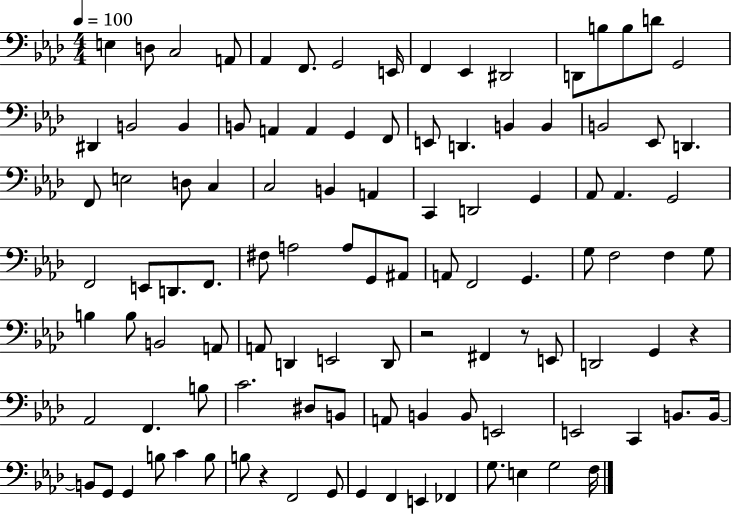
{
  \clef bass
  \numericTimeSignature
  \time 4/4
  \key aes \major
  \tempo 4 = 100
  e4 d8 c2 a,8 | aes,4 f,8. g,2 e,16 | f,4 ees,4 dis,2 | d,8 b8 b8 d'8 g,2 | \break dis,4 b,2 b,4 | b,8 a,4 a,4 g,4 f,8 | e,8 d,4. b,4 b,4 | b,2 ees,8 d,4. | \break f,8 e2 d8 c4 | c2 b,4 a,4 | c,4 d,2 g,4 | aes,8 aes,4. g,2 | \break f,2 e,8 d,8. f,8. | fis8 a2 a8 g,8 ais,8 | a,8 f,2 g,4. | g8 f2 f4 g8 | \break b4 b8 b,2 a,8 | a,8 d,4 e,2 d,8 | r2 fis,4 r8 e,8 | d,2 g,4 r4 | \break aes,2 f,4. b8 | c'2. dis8 b,8 | a,8 b,4 b,8 e,2 | e,2 c,4 b,8. b,16~ | \break b,8 g,8 g,4 b8 c'4 b8 | b8 r4 f,2 g,8 | g,4 f,4 e,4 fes,4 | g8. e4 g2 f16 | \break \bar "|."
}